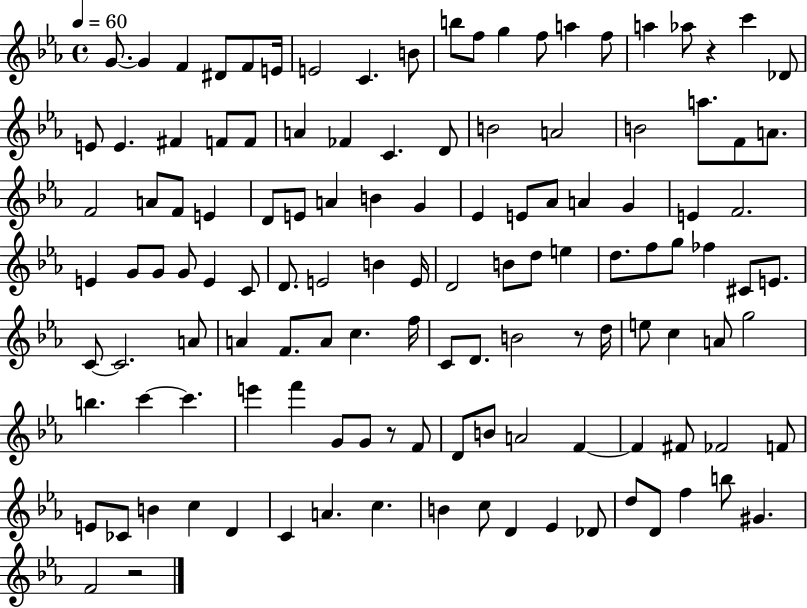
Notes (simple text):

G4/e. G4/q F4/q D#4/e F4/e E4/s E4/h C4/q. B4/e B5/e F5/e G5/q F5/e A5/q F5/e A5/q Ab5/e R/q C6/q Db4/e E4/e E4/q. F#4/q F4/e F4/e A4/q Fb4/q C4/q. D4/e B4/h A4/h B4/h A5/e. F4/e A4/e. F4/h A4/e F4/e E4/q D4/e E4/e A4/q B4/q G4/q Eb4/q E4/e Ab4/e A4/q G4/q E4/q F4/h. E4/q G4/e G4/e G4/e E4/q C4/e D4/e. E4/h B4/q E4/s D4/h B4/e D5/e E5/q D5/e. F5/e G5/e Fb5/q C#4/e E4/e. C4/e C4/h. A4/e A4/q F4/e. A4/e C5/q. F5/s C4/e D4/e. B4/h R/e D5/s E5/e C5/q A4/e G5/h B5/q. C6/q C6/q. E6/q F6/q G4/e G4/e R/e F4/e D4/e B4/e A4/h F4/q F4/q F#4/e Fb4/h F4/e E4/e Cb4/e B4/q C5/q D4/q C4/q A4/q. C5/q. B4/q C5/e D4/q Eb4/q Db4/e D5/e D4/e F5/q B5/e G#4/q. F4/h R/h